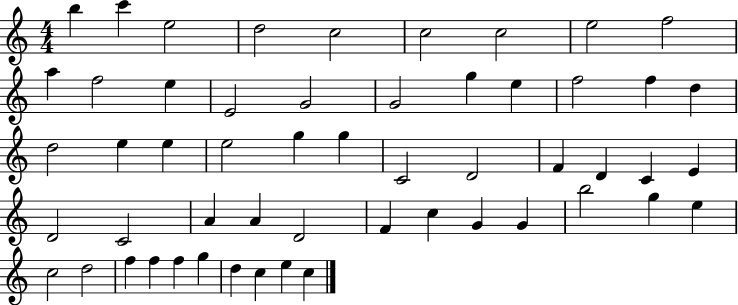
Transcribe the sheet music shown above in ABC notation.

X:1
T:
M:4/4
L:1/8
K:C
b2 c'2 e4 | d4 c4 | c4 c4 | e4 f4 |
a2 f4 e2 | E4 G4 | G4 g2 e2 | f4 f2 d2 |
d4 e2 e2 | e4 g2 g2 | C4 D4 | F2 D2 C2 E2 |
D4 C4 | A2 A2 D4 | F2 c2 G2 G2 | b4 g2 e2 |
c4 d4 | f2 f2 f2 g2 | d2 c2 e2 c2 |]